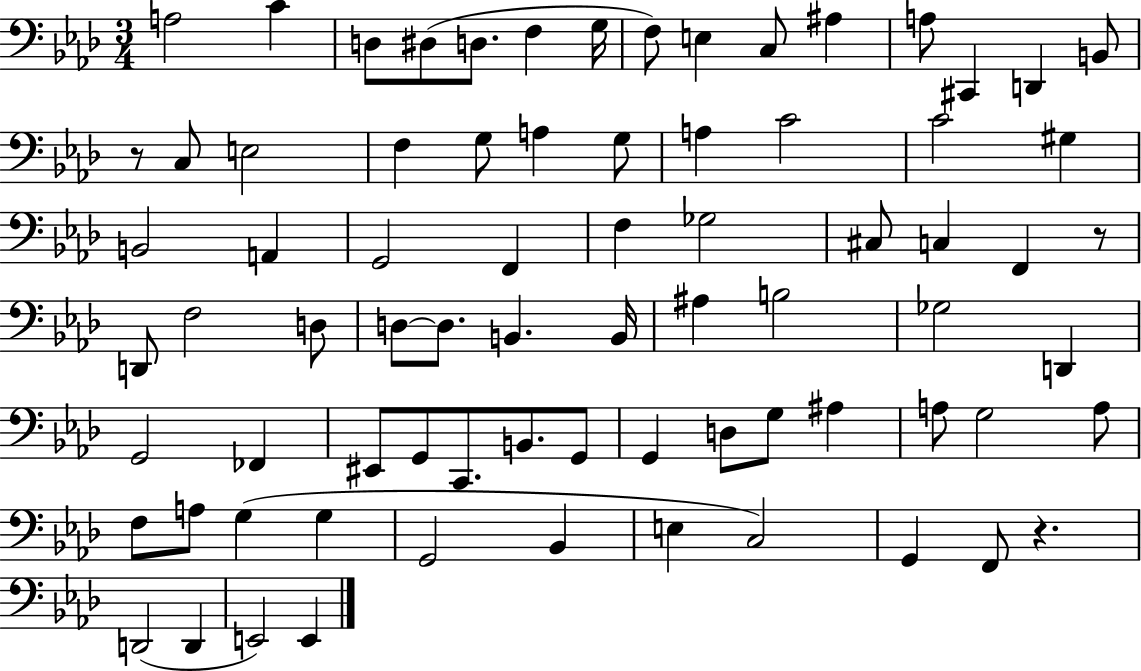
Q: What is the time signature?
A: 3/4